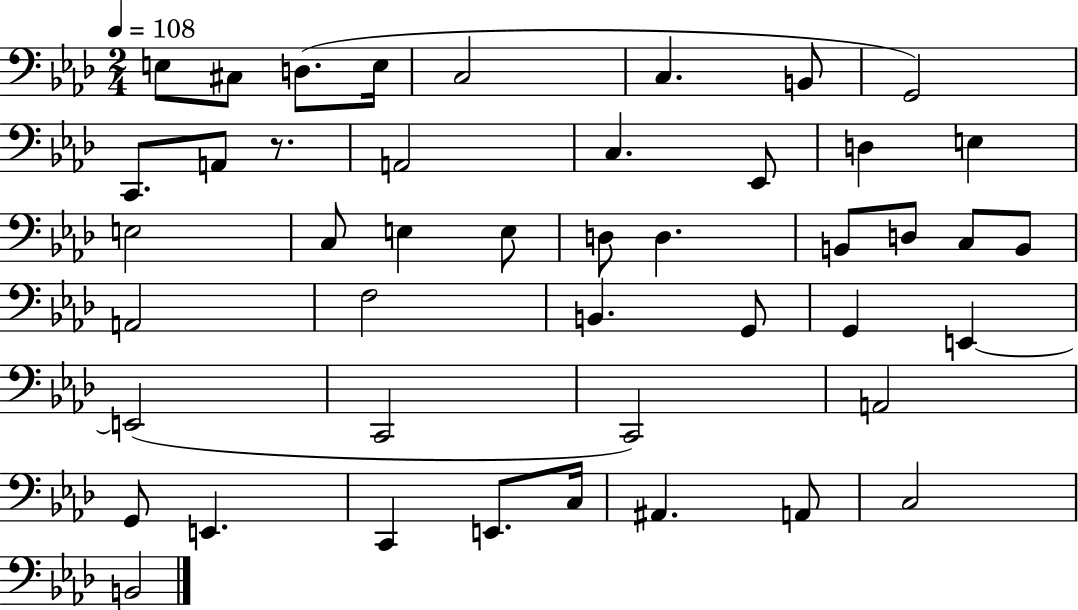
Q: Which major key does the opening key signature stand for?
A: Ab major